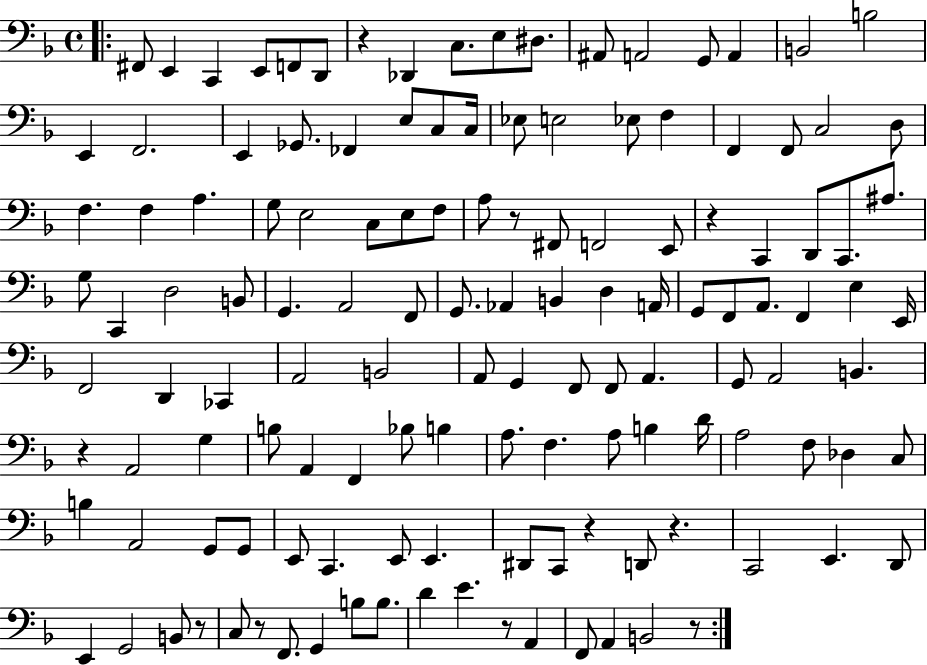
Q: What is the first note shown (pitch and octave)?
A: F#2